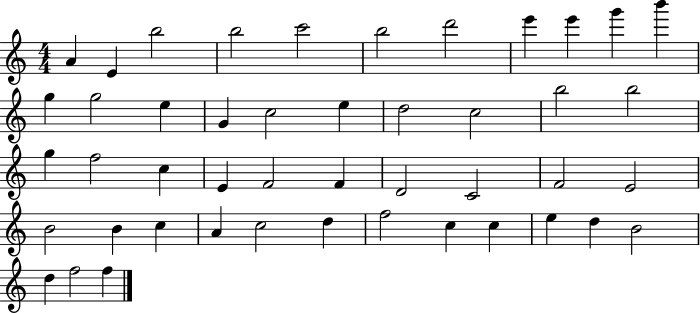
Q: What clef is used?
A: treble